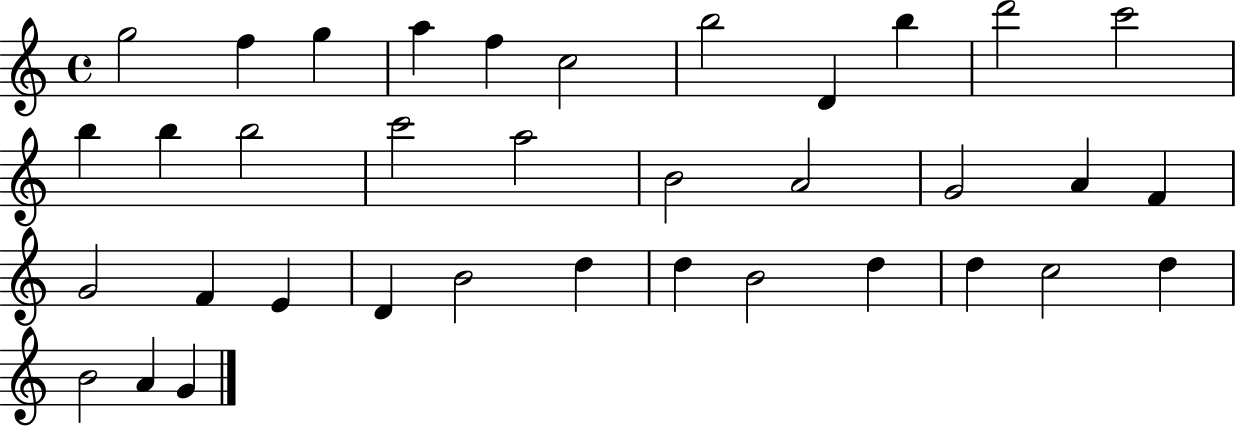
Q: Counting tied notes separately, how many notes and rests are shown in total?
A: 36